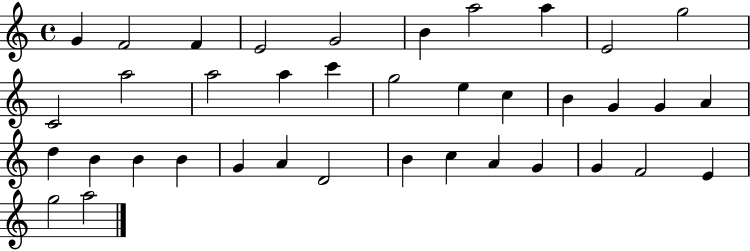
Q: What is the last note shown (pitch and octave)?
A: A5